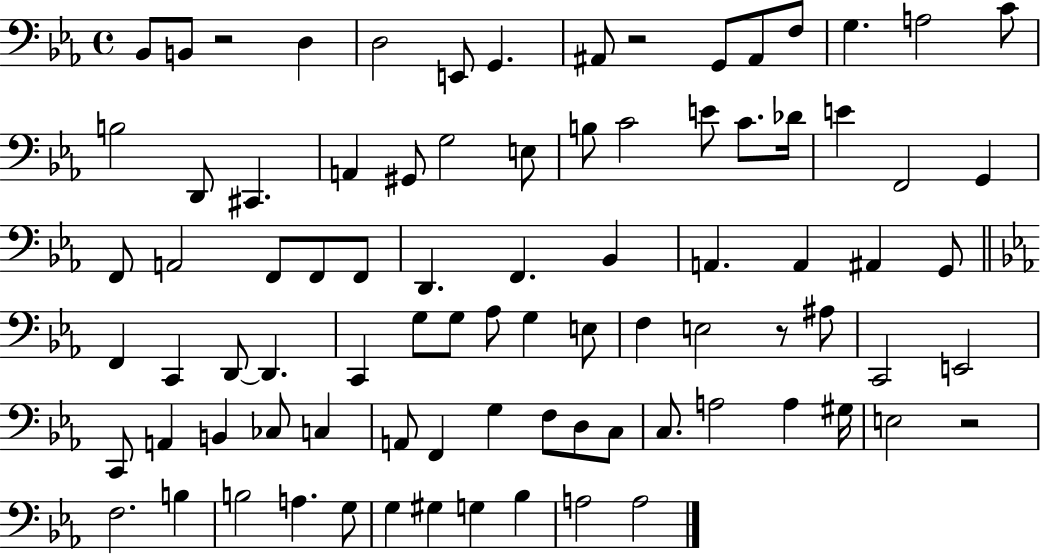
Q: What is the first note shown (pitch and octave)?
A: Bb2